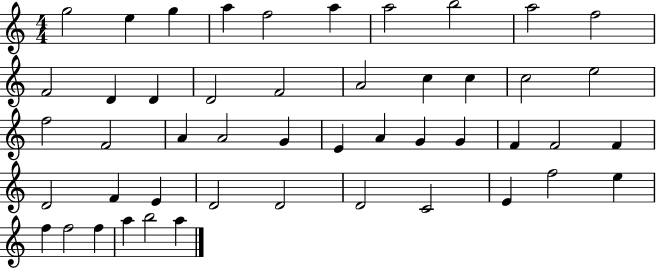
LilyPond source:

{
  \clef treble
  \numericTimeSignature
  \time 4/4
  \key c \major
  g''2 e''4 g''4 | a''4 f''2 a''4 | a''2 b''2 | a''2 f''2 | \break f'2 d'4 d'4 | d'2 f'2 | a'2 c''4 c''4 | c''2 e''2 | \break f''2 f'2 | a'4 a'2 g'4 | e'4 a'4 g'4 g'4 | f'4 f'2 f'4 | \break d'2 f'4 e'4 | d'2 d'2 | d'2 c'2 | e'4 f''2 e''4 | \break f''4 f''2 f''4 | a''4 b''2 a''4 | \bar "|."
}